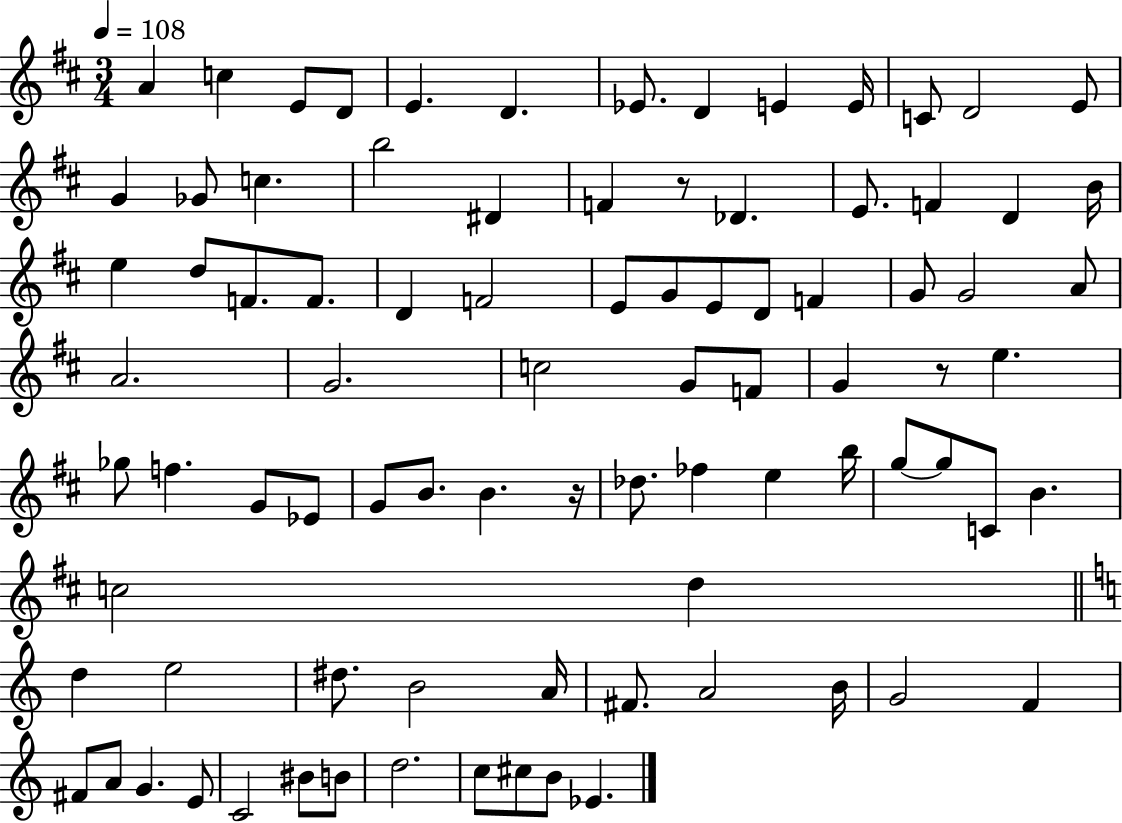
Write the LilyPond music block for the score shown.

{
  \clef treble
  \numericTimeSignature
  \time 3/4
  \key d \major
  \tempo 4 = 108
  a'4 c''4 e'8 d'8 | e'4. d'4. | ees'8. d'4 e'4 e'16 | c'8 d'2 e'8 | \break g'4 ges'8 c''4. | b''2 dis'4 | f'4 r8 des'4. | e'8. f'4 d'4 b'16 | \break e''4 d''8 f'8. f'8. | d'4 f'2 | e'8 g'8 e'8 d'8 f'4 | g'8 g'2 a'8 | \break a'2. | g'2. | c''2 g'8 f'8 | g'4 r8 e''4. | \break ges''8 f''4. g'8 ees'8 | g'8 b'8. b'4. r16 | des''8. fes''4 e''4 b''16 | g''8~ g''8 c'8 b'4. | \break c''2 d''4 | \bar "||" \break \key a \minor d''4 e''2 | dis''8. b'2 a'16 | fis'8. a'2 b'16 | g'2 f'4 | \break fis'8 a'8 g'4. e'8 | c'2 bis'8 b'8 | d''2. | c''8 cis''8 b'8 ees'4. | \break \bar "|."
}